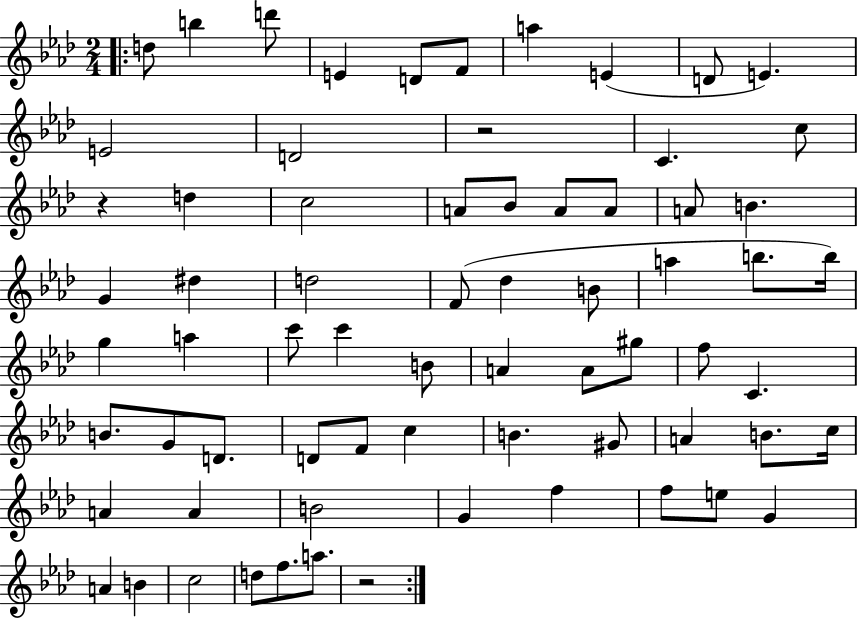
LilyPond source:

{
  \clef treble
  \numericTimeSignature
  \time 2/4
  \key aes \major
  \repeat volta 2 { \bar ".|:" d''8 b''4 d'''8 | e'4 d'8 f'8 | a''4 e'4( | d'8 e'4.) | \break e'2 | d'2 | r2 | c'4. c''8 | \break r4 d''4 | c''2 | a'8 bes'8 a'8 a'8 | a'8 b'4. | \break g'4 dis''4 | d''2 | f'8( des''4 b'8 | a''4 b''8. b''16) | \break g''4 a''4 | c'''8 c'''4 b'8 | a'4 a'8 gis''8 | f''8 c'4. | \break b'8. g'8 d'8. | d'8 f'8 c''4 | b'4. gis'8 | a'4 b'8. c''16 | \break a'4 a'4 | b'2 | g'4 f''4 | f''8 e''8 g'4 | \break a'4 b'4 | c''2 | d''8 f''8. a''8. | r2 | \break }
}